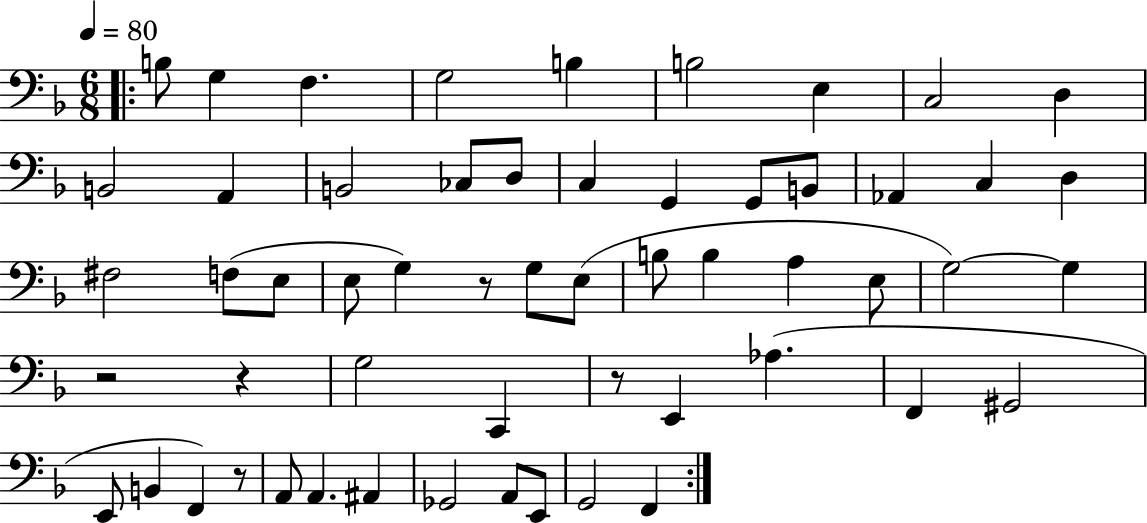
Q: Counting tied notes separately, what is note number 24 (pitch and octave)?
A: E3